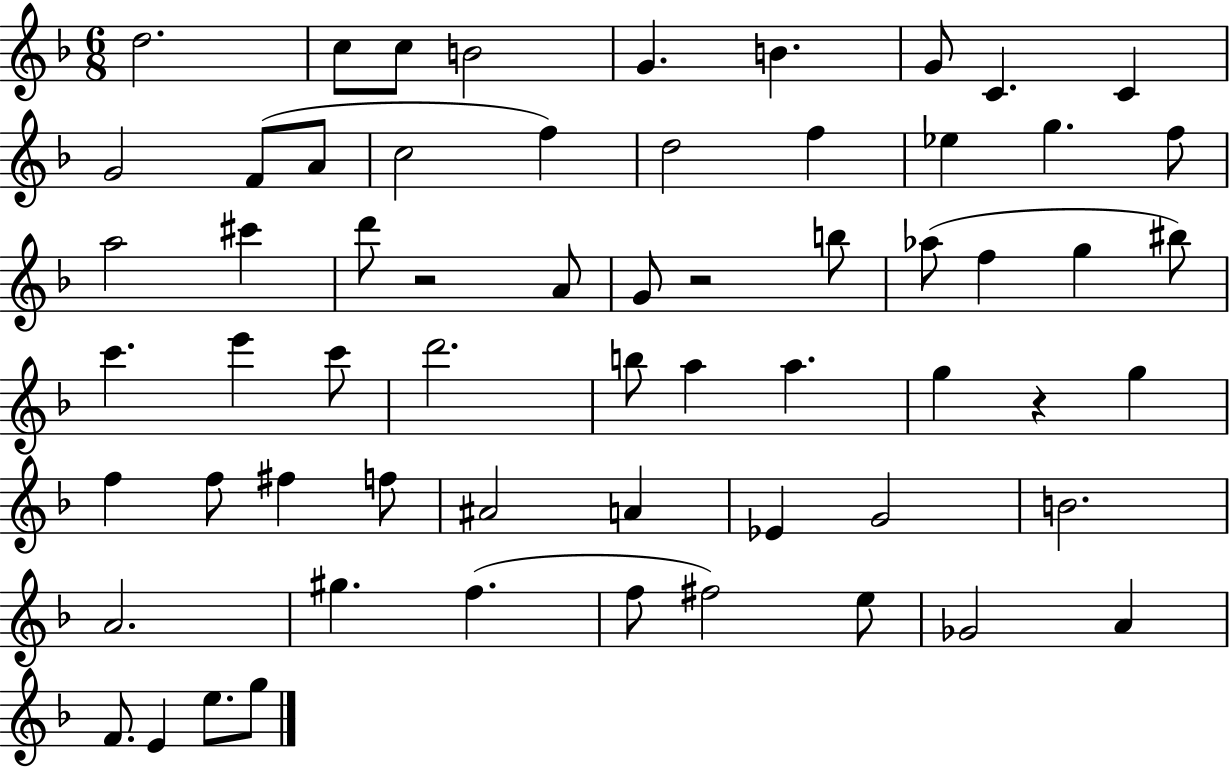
{
  \clef treble
  \numericTimeSignature
  \time 6/8
  \key f \major
  d''2. | c''8 c''8 b'2 | g'4. b'4. | g'8 c'4. c'4 | \break g'2 f'8( a'8 | c''2 f''4) | d''2 f''4 | ees''4 g''4. f''8 | \break a''2 cis'''4 | d'''8 r2 a'8 | g'8 r2 b''8 | aes''8( f''4 g''4 bis''8) | \break c'''4. e'''4 c'''8 | d'''2. | b''8 a''4 a''4. | g''4 r4 g''4 | \break f''4 f''8 fis''4 f''8 | ais'2 a'4 | ees'4 g'2 | b'2. | \break a'2. | gis''4. f''4.( | f''8 fis''2) e''8 | ges'2 a'4 | \break f'8. e'4 e''8. g''8 | \bar "|."
}